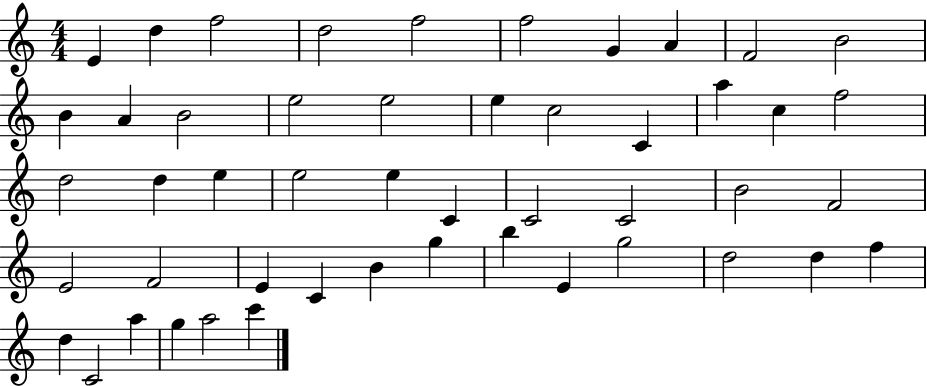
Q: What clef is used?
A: treble